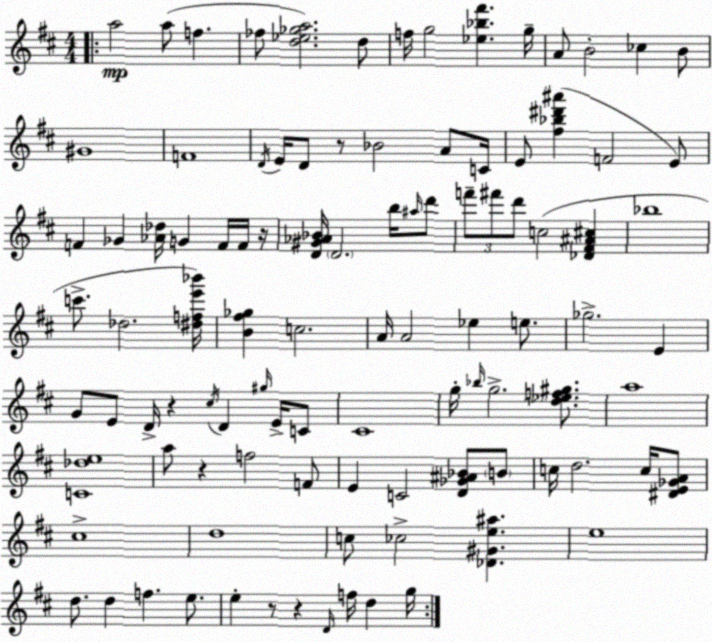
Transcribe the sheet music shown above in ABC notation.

X:1
T:
M:4/4
L:1/8
K:D
|: !mp!a4 (a =f3 | _f [d_e_ga]6) d | =f/2 g4 [_e_b^f']3 !tenuto!g/2 | A .B4 _c2 B |
^G8 | =F8 | {/D/2} E/2 D z _B4 A =C/2 | E ([f_b^d'^a']2 =F4 E) |
=F2 _G2 [_A_d]/2 =G2 =F/2 =F/2 z/2 | [D^G_A_B]/2 D6 =b/2 {^a/2} d' | (3!tenuto!=f' ^f' d' (=c4 [_D^F^A^c]2 | _b8 |
!accent!=c'3/2 _d6 [^d=fe'_b']/2) | [Bf_g]2 =c6 | A/2 A4 _e2 =e3/2 | !accent!_g6 E2 |
G E !accent!D/2 z2 {/c/2} D2 {^g/2} !accent!E/2 =C | C8 | .g/2 {_b/2} !accent!g6 [d_e=f^g]3/2 | a8 |
[=C_de]8 | a z2 =f4 =F | E2 =C4 [D_G^A_B] =B | =c/2 d6 =c/2 [^DE_GA] |
!accent!c8 | d8 | =c !accent!_c4 [_D^Ge^a]3 | e8 |
d3/2 d2 =f3 e3/2 | .e2 z z2 {D/2} =f/2 d2 g/2 :|